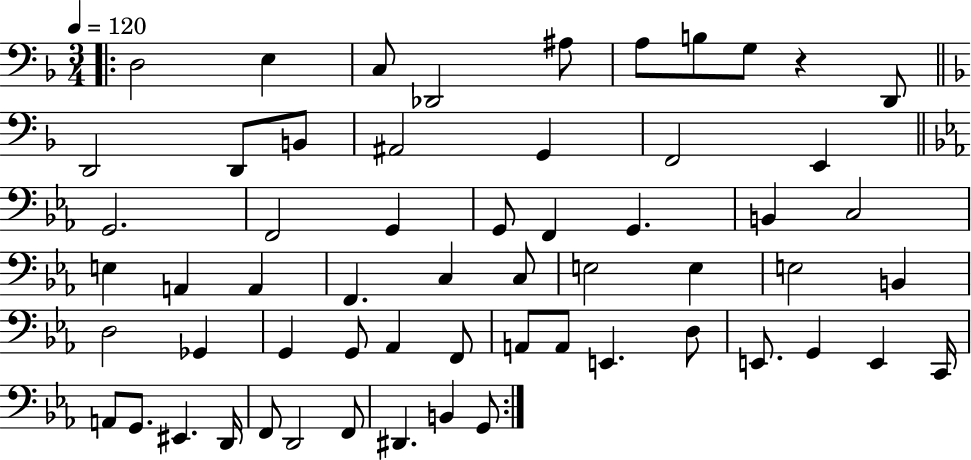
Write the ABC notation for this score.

X:1
T:
M:3/4
L:1/8
Q:1/4=120
K:F clef=bass
|: D,4 E,2 | C, _D,,4 ^A, | A, =B, G, z2 D,, ||
K:Dm clef=bass
D,,4 D,, =B,, | ^A,,4 G,,2 | F,,4 E,,2 ||
K:Cm clef=bass
G,,6 | F,,4 G,,2 | G,, F,,2 G,,3 | =B,,2 C,4 |
=E,2 =A,,2 =A,,2 | F,,3 C,2 C, | =E,4 =E,2 | =E,4 =B,,2 |
D,4 _G,,2 | G,,2 G,, A,,2 F,, | =A,, =A,, =E,,3 D, | =E,,3/2 G,,2 =E,,2 C,,/2 |
=A,, G,,3/2 ^E,,3 D,,/2 | F,, D,,4 F,, | ^D,,3 =B,,2 G,, :|